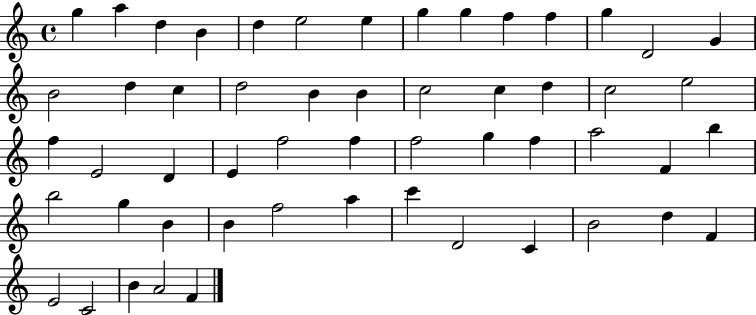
G5/q A5/q D5/q B4/q D5/q E5/h E5/q G5/q G5/q F5/q F5/q G5/q D4/h G4/q B4/h D5/q C5/q D5/h B4/q B4/q C5/h C5/q D5/q C5/h E5/h F5/q E4/h D4/q E4/q F5/h F5/q F5/h G5/q F5/q A5/h F4/q B5/q B5/h G5/q B4/q B4/q F5/h A5/q C6/q D4/h C4/q B4/h D5/q F4/q E4/h C4/h B4/q A4/h F4/q